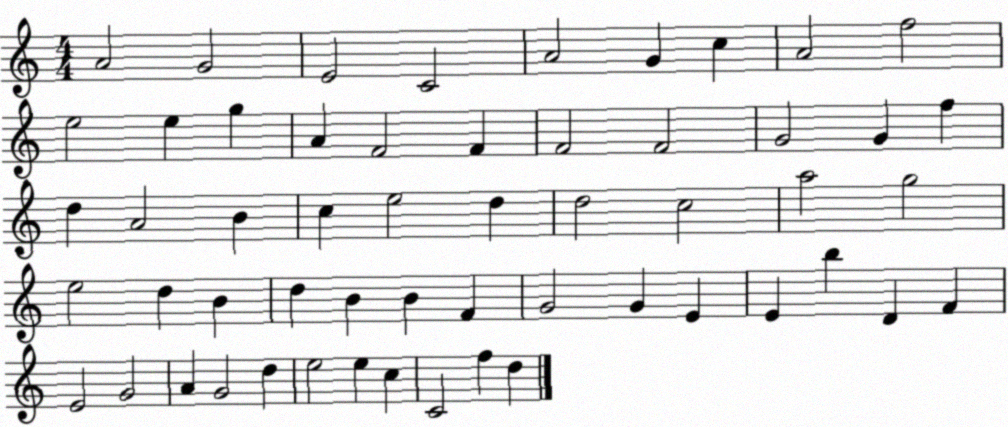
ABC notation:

X:1
T:
M:4/4
L:1/8
K:C
A4 G4 | E4 C4 | A4 G2 c2 | A4 f4 |
e4 e2 g2 | A2 F4 F2 | F4 F4 | G4 G2 f2 |
d2 A4 B2 | c2 e4 d2 | d4 c4 | a4 g4 |
e4 d2 B2 | d2 B2 B2 F2 | G4 G2 E2 | E2 b2 D2 F2 |
E4 G4 | A2 G4 d2 | e4 e2 c2 | C4 f2 d2 |]